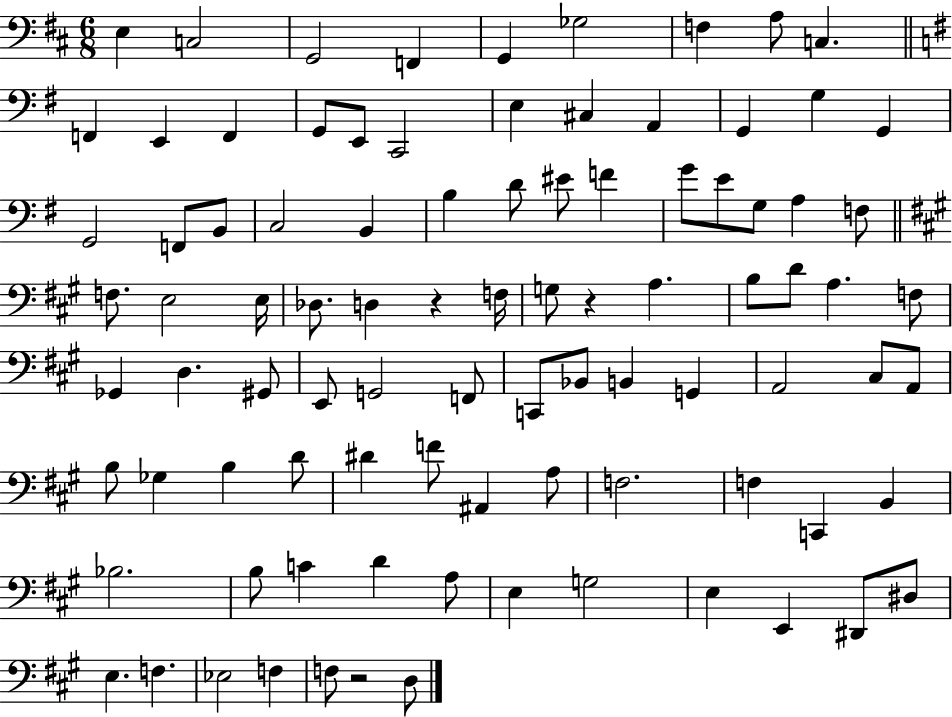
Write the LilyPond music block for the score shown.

{
  \clef bass
  \numericTimeSignature
  \time 6/8
  \key d \major
  e4 c2 | g,2 f,4 | g,4 ges2 | f4 a8 c4. | \break \bar "||" \break \key g \major f,4 e,4 f,4 | g,8 e,8 c,2 | e4 cis4 a,4 | g,4 g4 g,4 | \break g,2 f,8 b,8 | c2 b,4 | b4 d'8 eis'8 f'4 | g'8 e'8 g8 a4 f8 | \break \bar "||" \break \key a \major f8. e2 e16 | des8. d4 r4 f16 | g8 r4 a4. | b8 d'8 a4. f8 | \break ges,4 d4. gis,8 | e,8 g,2 f,8 | c,8 bes,8 b,4 g,4 | a,2 cis8 a,8 | \break b8 ges4 b4 d'8 | dis'4 f'8 ais,4 a8 | f2. | f4 c,4 b,4 | \break bes2. | b8 c'4 d'4 a8 | e4 g2 | e4 e,4 dis,8 dis8 | \break e4. f4. | ees2 f4 | f8 r2 d8 | \bar "|."
}